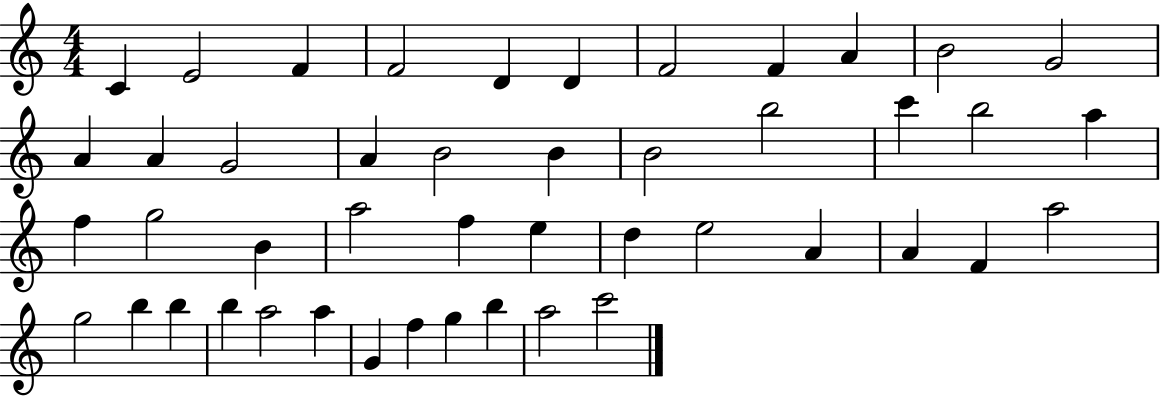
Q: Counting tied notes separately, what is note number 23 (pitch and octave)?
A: F5